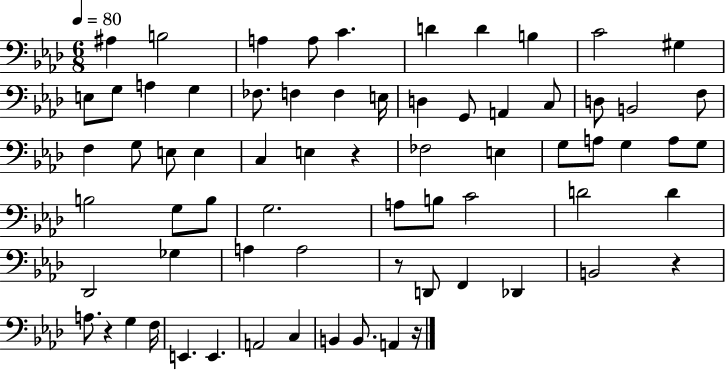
X:1
T:
M:6/8
L:1/8
Q:1/4=80
K:Ab clef=bass
^A,2 =B,4 | =A,2 =A, C3 | =D2 =D2 =B,2 | C4 ^G,2 |
=E, G, =A,2 G,2 | _F,3/2 =F,2 =F,2 =E,/2 | =D,2 G,, =A,,2 C, | =D, =B,,4 F, |
F,2 G, =E, =E,2 | C,2 =E,2 z2 | _F,4 =E,2 | G, =A, G,2 =A, G, |
=B,4 G, =B, | G,6 | =A, =B, C4 | =D4 =D2 |
D,,4 _G,2 | =A,2 =A,4 | z =D,, F,,2 _D,,2 | =B,,4 z2 |
=A,3/2 z2 G,2 F,/2 | =E,,3 =E,,3 | =A,,4 C,2 | =B,,2 =B,,3/2 =A,,2 z/2 |]